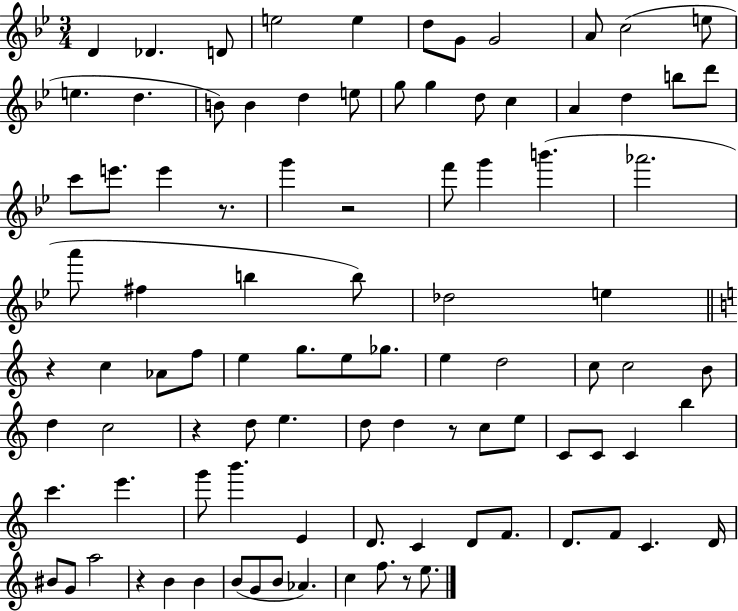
X:1
T:
M:3/4
L:1/8
K:Bb
D2 _D3 =D | =e4 =e2 | d G G4 | A (c4 =e |
=e3 d3 | =B) =B2 d2 =e | g g2 d c2 | A2 d2 =b d' |
c' =e'3/2 =e'2 z3/2 | g'2 z4 | f' g'2 (=b'3 | _a'6 |
a' ^f2 =b2 =b) | _d4 =e2 ||
K:C
z2 c2 _A f | e2 g3/2 e _g3/2 | e2 d4 | c c4 B |
d2 c4 | z2 d e3 | d d2 z c e | C C C2 b2 |
c'3 e'3 | g' b'3 E2 | D3/2 C2 D F3/2 | D3/2 F C3 D/2 |
^B G a4 | z2 B2 B2 | (B G B _A3) | c2 f3/2 z e3/2 |]